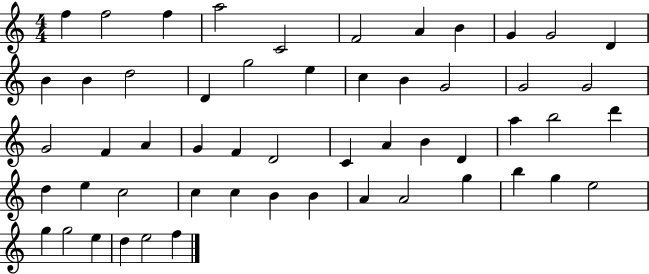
F5/q F5/h F5/q A5/h C4/h F4/h A4/q B4/q G4/q G4/h D4/q B4/q B4/q D5/h D4/q G5/h E5/q C5/q B4/q G4/h G4/h G4/h G4/h F4/q A4/q G4/q F4/q D4/h C4/q A4/q B4/q D4/q A5/q B5/h D6/q D5/q E5/q C5/h C5/q C5/q B4/q B4/q A4/q A4/h G5/q B5/q G5/q E5/h G5/q G5/h E5/q D5/q E5/h F5/q